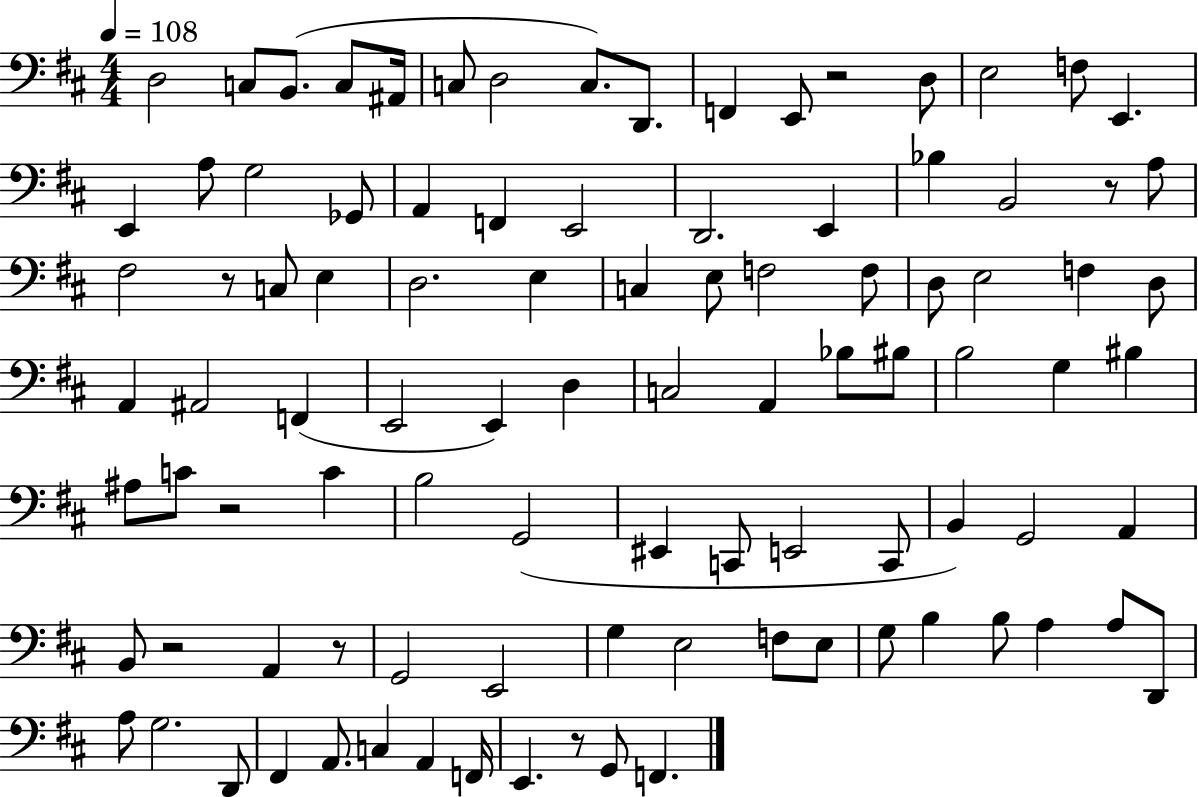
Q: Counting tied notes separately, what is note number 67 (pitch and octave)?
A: A2